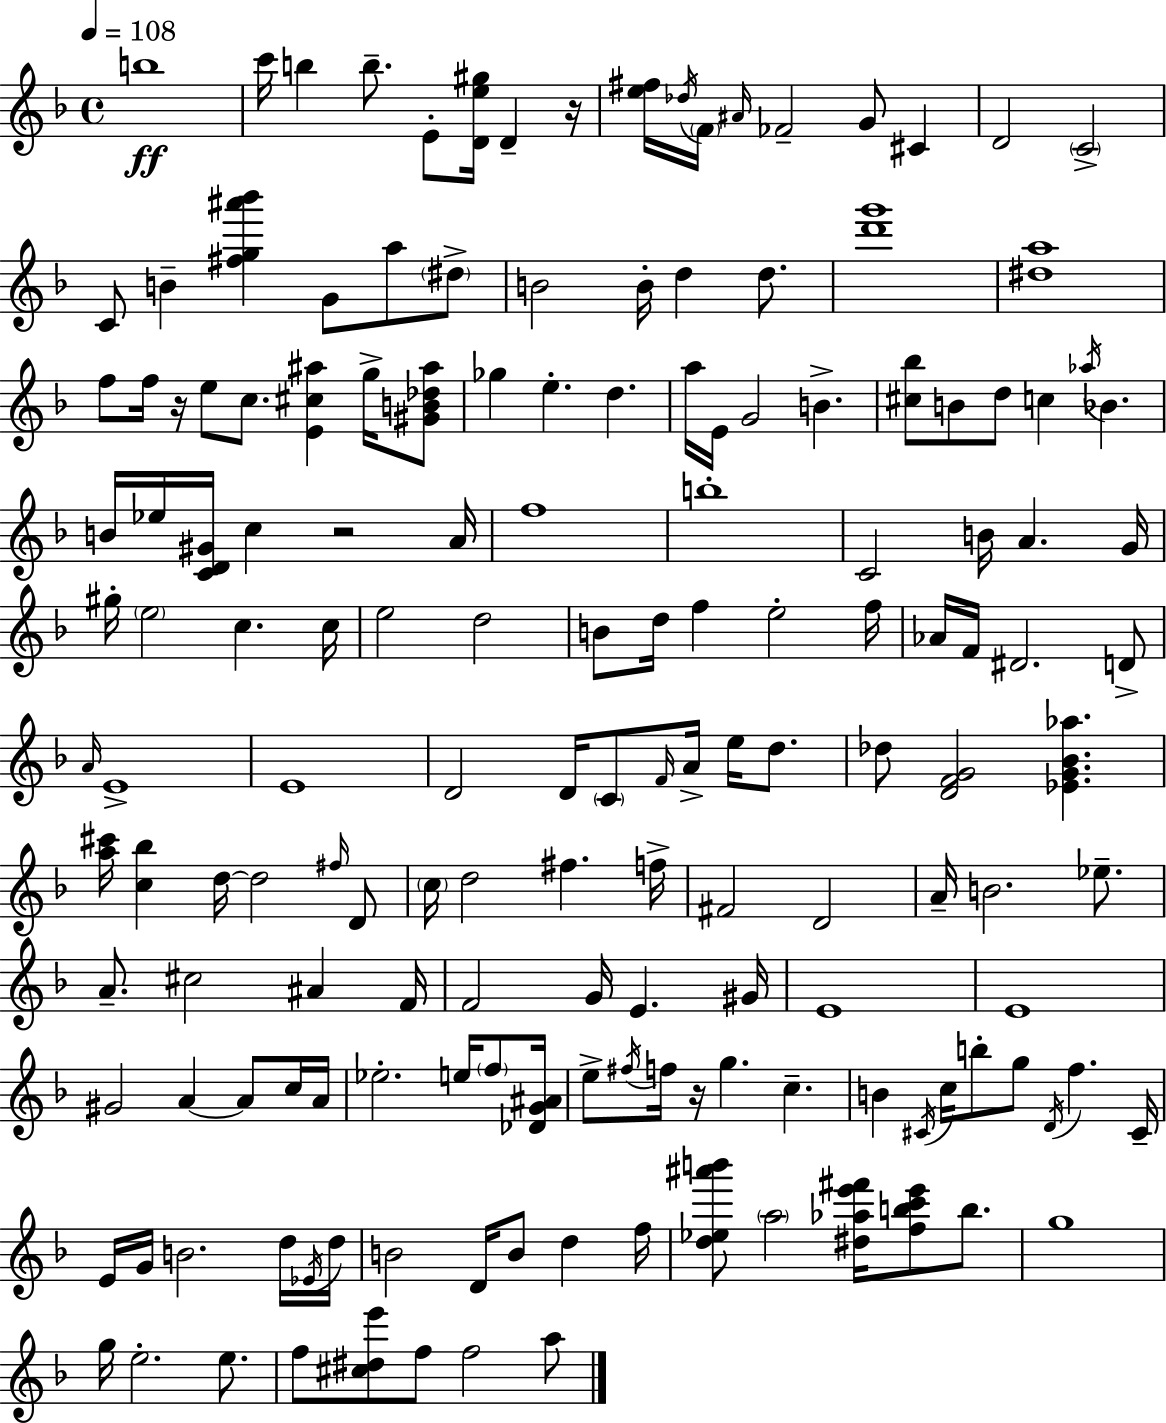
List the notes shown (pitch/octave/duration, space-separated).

B5/w C6/s B5/q B5/e. E4/e [D4,E5,G#5]/s D4/q R/s [E5,F#5]/s {Db5/s} F4/s {A#4/s} Fb4/h G4/e C#4/q D4/h C4/h C4/e B4/q [F#5,G5,A#6,Bb6]/q G4/e A5/e D#5/e B4/h B4/s D5/q D5/e. [D6,G6]/w [D#5,A5]/w F5/e F5/s R/s E5/e C5/e. [E4,C#5,A#5]/q G5/s [G#4,B4,Db5,A#5]/e Gb5/q E5/q. D5/q. A5/s E4/s G4/h B4/q. [C#5,Bb5]/e B4/e D5/e C5/q {Ab5/s} Bb4/q. B4/s Eb5/s [C4,D4,G#4]/s C5/q R/h A4/s F5/w B5/w C4/h B4/s A4/q. G4/s G#5/s E5/h C5/q. C5/s E5/h D5/h B4/e D5/s F5/q E5/h F5/s Ab4/s F4/s D#4/h. D4/e {A4/s} E4/w E4/w D4/h D4/s C4/e {F4/s} A4/s E5/s D5/e. Db5/e [D4,F4,G4]/h [Eb4,G4,Bb4,Ab5]/q. [A5,C#6]/s [C5,Bb5]/q D5/s D5/h {F#5/s} D4/e C5/s D5/h F#5/q. F5/s F#4/h D4/h A4/s B4/h. Eb5/e. A4/e. C#5/h A#4/q F4/s F4/h G4/s E4/q. G#4/s E4/w E4/w G#4/h A4/q A4/e C5/s A4/s Eb5/h. E5/s F5/e [Db4,G4,A#4]/s E5/e {F#5/s} F5/s R/s G5/q. C5/q. B4/q {C#4/s} C5/s B5/e G5/e {D4/s} F5/q. C#4/s E4/s G4/s B4/h. D5/s {Eb4/s} D5/s B4/h D4/s B4/e D5/q F5/s [D5,Eb5,A#6,B6]/e A5/h [D#5,Ab5,E6,F#6]/s [F5,B5,C6,E6]/e B5/e. G5/w G5/s E5/h. E5/e. F5/e [C#5,D#5,E6]/e F5/e F5/h A5/e